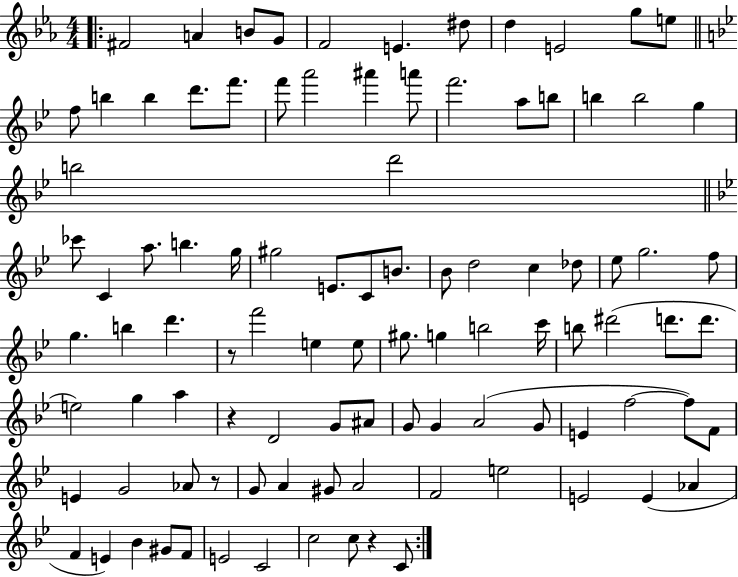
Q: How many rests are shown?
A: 4